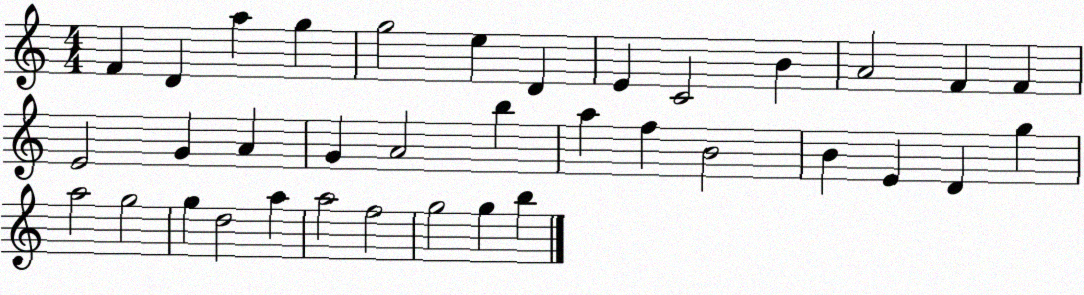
X:1
T:
M:4/4
L:1/8
K:C
F2 D2 a2 g2 | g4 e2 D2 | E2 C4 B2 | A4 F2 F2 |
E4 G2 A2 | G2 A4 b2 | a2 f2 B4 | B2 E2 D2 g2 |
a4 g4 | g2 d4 a2 | a4 f4 | g4 g2 b2 |]